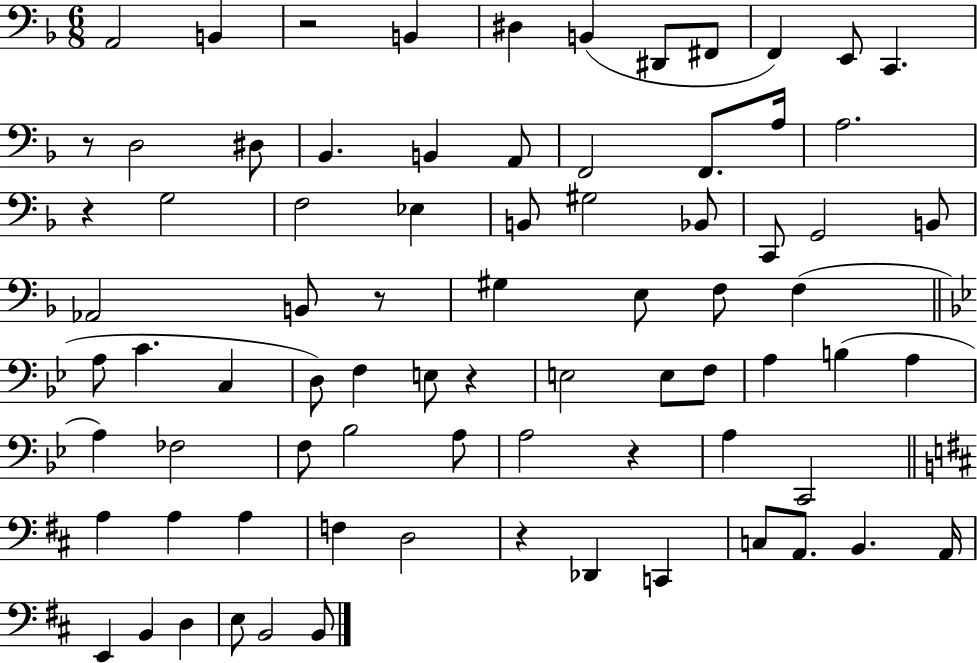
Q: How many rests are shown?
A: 7